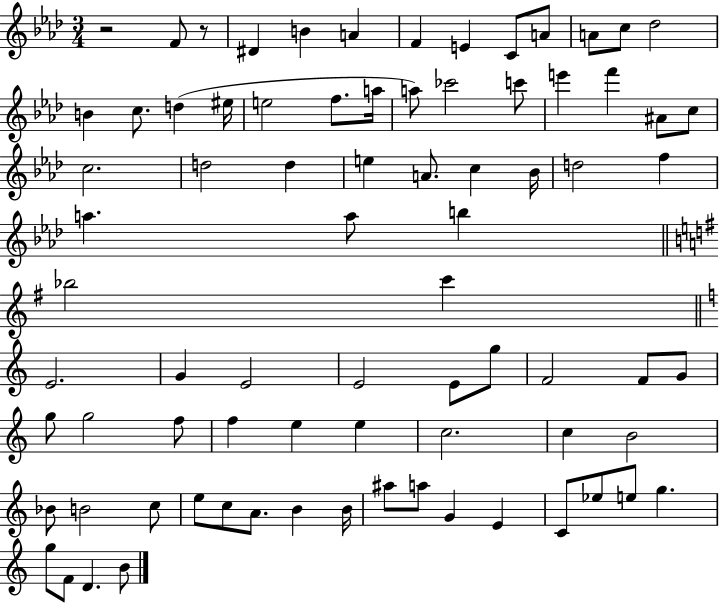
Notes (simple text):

R/h F4/e R/e D#4/q B4/q A4/q F4/q E4/q C4/e A4/e A4/e C5/e Db5/h B4/q C5/e. D5/q E#5/s E5/h F5/e. A5/s A5/e Cb6/h C6/e E6/q F6/q A#4/e C5/e C5/h. D5/h D5/q E5/q A4/e. C5/q Bb4/s D5/h F5/q A5/q. A5/e B5/q Bb5/h C6/q E4/h. G4/q E4/h E4/h E4/e G5/e F4/h F4/e G4/e G5/e G5/h F5/e F5/q E5/q E5/q C5/h. C5/q B4/h Bb4/e B4/h C5/e E5/e C5/e A4/e. B4/q B4/s A#5/e A5/e G4/q E4/q C4/e Eb5/e E5/e G5/q. G5/e F4/e D4/q. B4/e